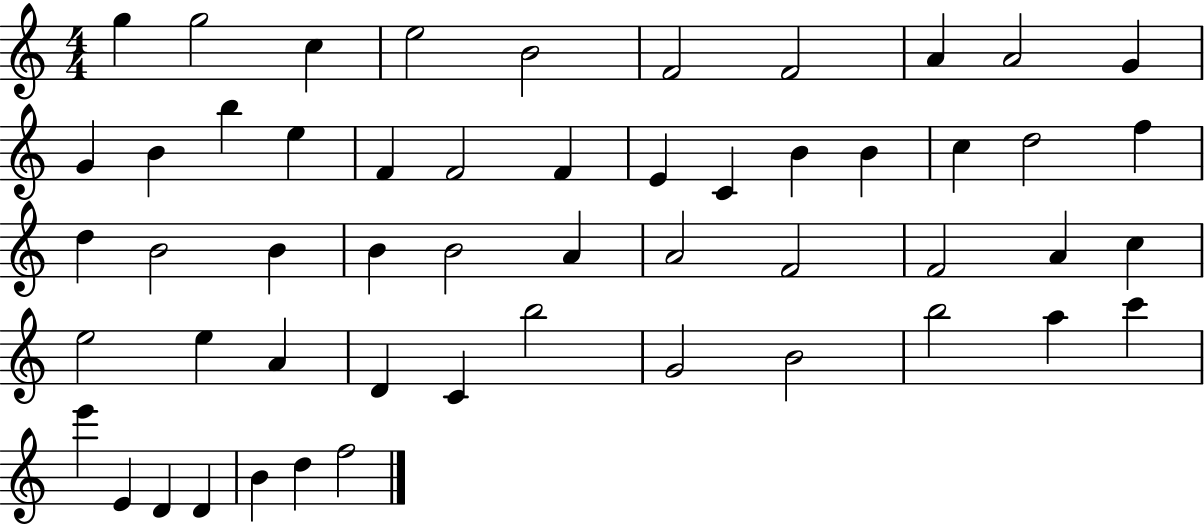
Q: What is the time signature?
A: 4/4